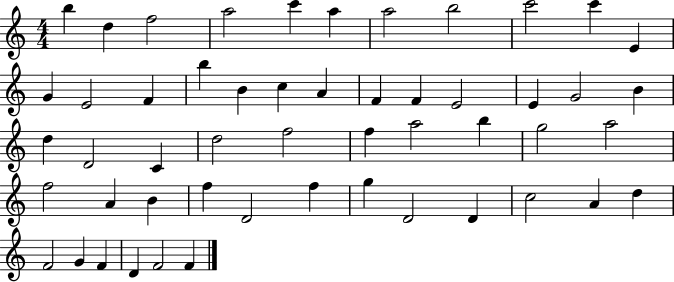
{
  \clef treble
  \numericTimeSignature
  \time 4/4
  \key c \major
  b''4 d''4 f''2 | a''2 c'''4 a''4 | a''2 b''2 | c'''2 c'''4 e'4 | \break g'4 e'2 f'4 | b''4 b'4 c''4 a'4 | f'4 f'4 e'2 | e'4 g'2 b'4 | \break d''4 d'2 c'4 | d''2 f''2 | f''4 a''2 b''4 | g''2 a''2 | \break f''2 a'4 b'4 | f''4 d'2 f''4 | g''4 d'2 d'4 | c''2 a'4 d''4 | \break f'2 g'4 f'4 | d'4 f'2 f'4 | \bar "|."
}